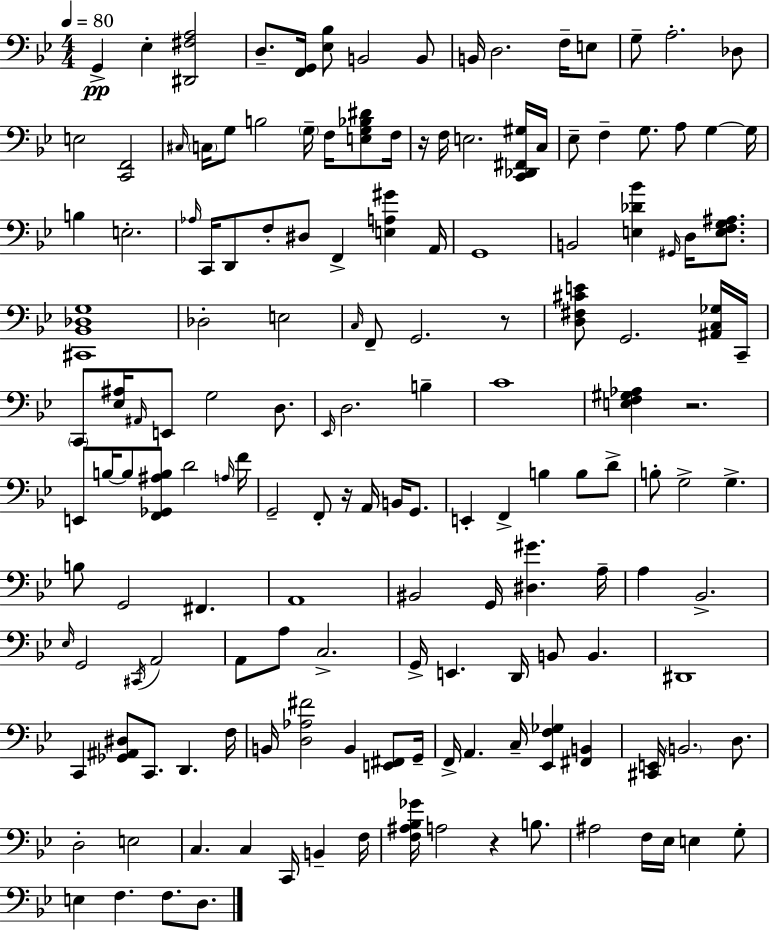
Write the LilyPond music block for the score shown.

{
  \clef bass
  \numericTimeSignature
  \time 4/4
  \key bes \major
  \tempo 4 = 80
  g,4->\pp ees4-. <dis, fis a>2 | d8.-- <f, g,>16 <ees bes>8 b,2 b,8 | b,16 d2. f16-- e8 | g8-- a2.-. des8 | \break e2 <c, f,>2 | \grace { cis16 } \parenthesize c16 g8 b2 \parenthesize g16-- f16 <e g bes dis'>8 f16 | r16 f16 e2. <c, des, fis, gis>16 c16 | ees8-- f4-- g8. a8 g4~ g16 | \break b4 e2.-. | \grace { aes16 } c,16 d,8 f8-. dis8 f,4-> <e a gis'>4 a,16 | g,1 | b,2 <e des' bes'>4 \grace { gis,16 } d16 <e f g ais>8. | \break <cis, bes, des g>1 | des2-. e2 | \grace { c16 } f,8-- g,2. r8 | <d fis cis' e'>8 g,2. <ais, c ges>16 c,16-- | \break \parenthesize c,8 <ees ais>16 \grace { ais,16 } e,8 g2 d8. | \grace { ees,16 } d2. b4-- | c'1 | <e f gis aes>4 r2. | \break e,8 b16~ b8 <f, ges, ais b>8 d'2 \grace { a16 } f'16 | g,2-- f,8-. r16 a,16 b,16 g,8. | e,4-. f,4-> b4 b8 d'8-> | b8-. g2-> g4.-> | \break b8 g,2 fis,4. | a,1 | bis,2 g,16 <dis gis'>4. a16-- | a4 bes,2.-> | \break \grace { ees16 } g,2 \acciaccatura { cis,16 } a,2 | a,8 a8 c2.-> | g,16-> e,4. d,16 b,8 b,4. | dis,1 | \break c,4 <ges, ais, dis>8 c,8. d,4. f16 | b,16 <d aes fis'>2 b,4 <e, fis,>8 g,16-- | f,16-> a,4. c16-- <ees, f ges>4 <fis, b,>4 | <cis, e,>16 \parenthesize b,2. d8. | \break d2-. e2 | c4. c4 c,16 b,4-- f16 | <f ais bes ges'>16 a2 r4 b8. | ais2 f16 ees16 e4 g8-. | \break e4 f4. f8. d8. | \bar "|."
}